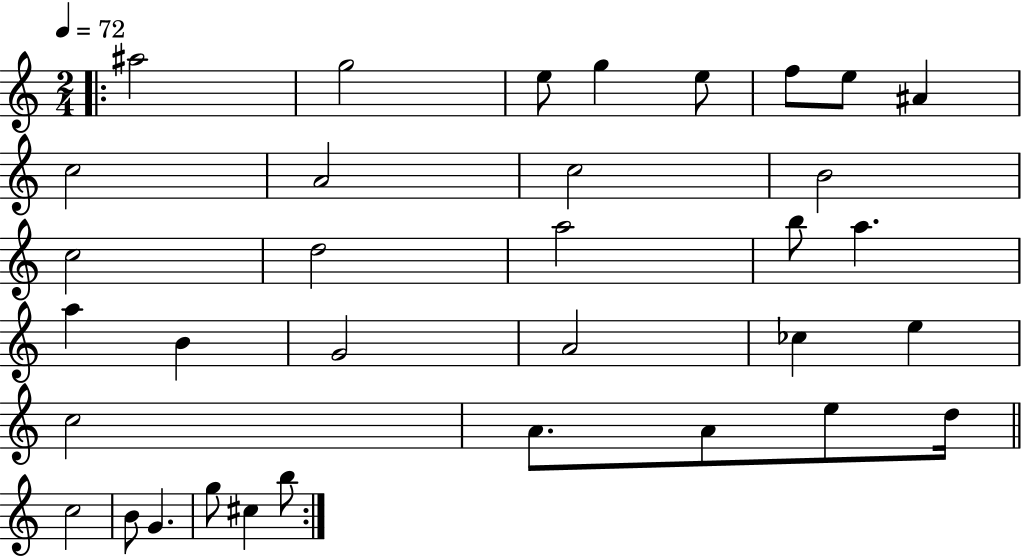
A#5/h G5/h E5/e G5/q E5/e F5/e E5/e A#4/q C5/h A4/h C5/h B4/h C5/h D5/h A5/h B5/e A5/q. A5/q B4/q G4/h A4/h Cb5/q E5/q C5/h A4/e. A4/e E5/e D5/s C5/h B4/e G4/q. G5/e C#5/q B5/e